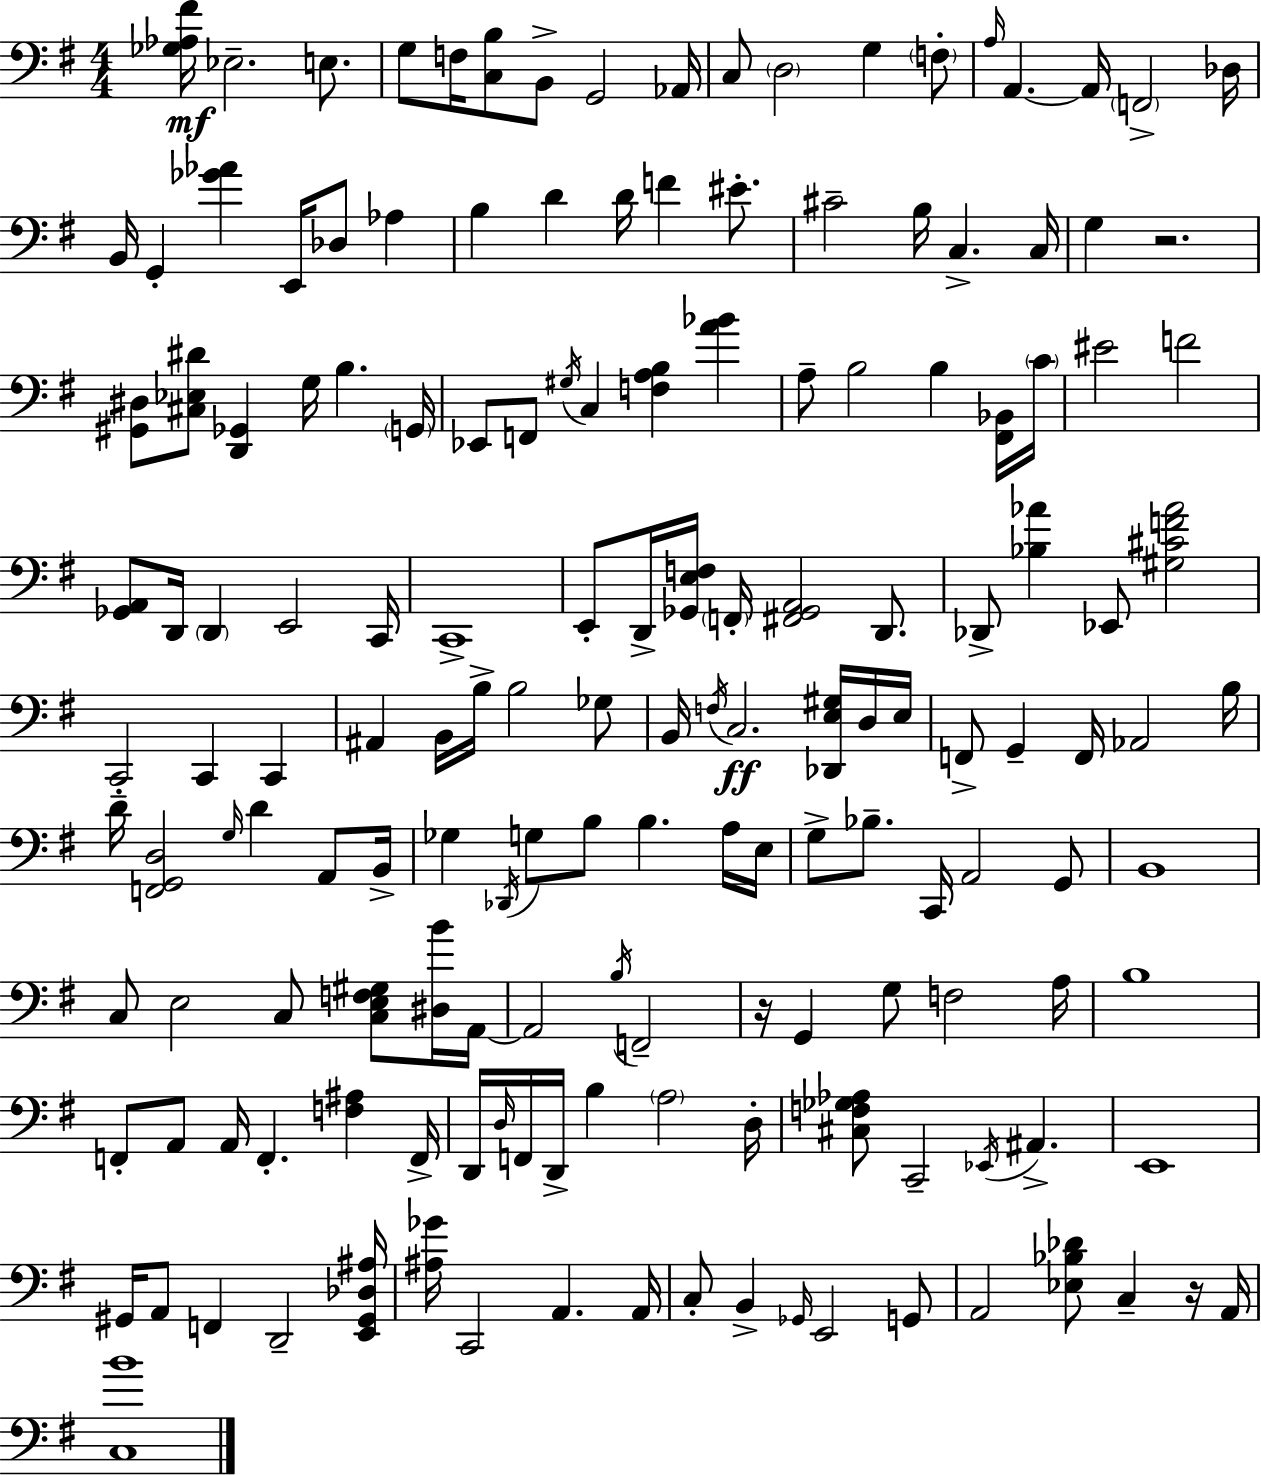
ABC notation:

X:1
T:
M:4/4
L:1/8
K:G clef=bass
!mf![_G,_A,F]/2 !tenuto!_E,6 =E,3/2 | G, =F,/2 [C,B,] !accent!B,, G,,4 _A,,/2 | C, D,4 G,2 .=F, | {A,/2} A,,3- A,,/2 !accent!=F,,4 _D,/2 |
B,,/2 .G,,2 [_G_A]2 E,,/2 _D, _A,2 | B,2 D2 D/2 =F2 .^E3/2 | !tenuto!^C4 B,/2 !accent!=C,3 =C,/2 | G,2 z6 |
[^G,,^D,] [^C,_E,^D] [=D,,_G,,]2 =G,/2 B,3 =G,,/2 | _E,, =F,, {/^G,/2} C,2 [=F,A,B,]2 [A_B]2 | !tenuto!A, B,4 B,2 [F,,_B,,]/2 C/2 | ^E4 =F4 |
[_G,,A,,] D,,/2 D,,2 E,,4 C,,/2 | !accent!C,,8 | .E,, !accent!D,,/2 [_G,,E,=F,]/2 .=F,,/2 [^F,,_G,,A,,]4 D,,3/2 | !accent!_D,, [_B,_A]2 _E,, [^G,^C=F_A]4 |
.C,,4 C,,2 C,,2 | ^A,,2 B,,/2 !accent!B,/2 B,4 _G, | B,,/2 {/=F,/2} !ff!C,6 [_D,,E,^G,]/2 =D,/2 E,/2 | !accent!=F,, !tenuto!G,,2 =F,,/2 _A,,4 B,/2 |
!tenuto!D/2 [=F,,G,,D,]4 {G,/2} D2 A,, !accent!B,,/2 | _G,2 {/_D,,/2} =G, B, B,3 A,/2 E,/2 | !accent!G, !tenuto!_B,3/2 C,,/2 A,,4 G,, | B,,8 |
C, E,4 C, [C,E,=F,^G,] [^D,B]/2 A,,/2- | A,,4 {/B,/2} !tenuto!=F,,4 | z/2 G,,2 G, =F,4 A,/2 | B,8 |
.=F,, A,, A,,/2 .=F,,3 [=F,^A,]2 !accent!=F,,/2 | D,,/2 {D,/2} =F,,/2 !accent!D,,/2 B,2 A,4 .D,/2 | [^C,=F,_G,_A,] !tenuto!=C,,4 {/_E,,/2} !accent!^A,,3 | E,,8 |
^G,,/2 A,, =F,,2 !tenuto!D,,4 [E,,^G,,_D,^A,]/2 | [^A,_G]/2 C,,4 =A,,3 =A,,/2 | .C, !accent!B,,2 {_G,,/2} E,,4 =G,, | A,,4 [_E,_B,_D] !tenuto!C,2 z/2 A,,/2 |
[C,B]8 |]